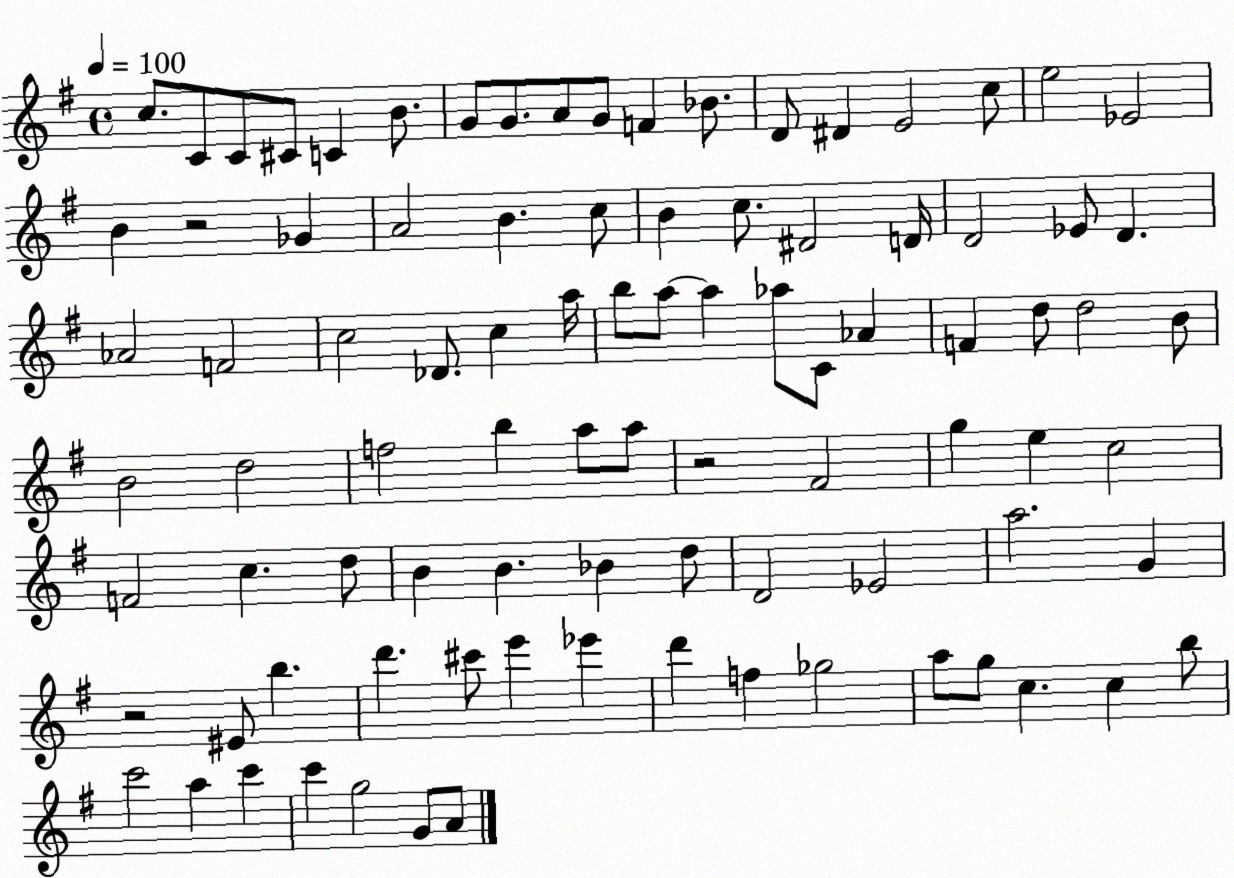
X:1
T:
M:C
L:1/8
Q:1/4=100
K:G
c3/2 C C ^C =C2 B3/2 | G G3/2 A G =F2 _B3/2 | D ^D2 E4 c | e4 _E4 |
B2 z4 _G2 | A4 B3 c | B2 c3/2 ^D4 =D/2 | D4 _E D3 |
_A4 =F4 | c4 _D3/2 c2 a/2 | b a- a2 _a C _A2 | =F2 d d4 B |
B4 d4 | =f4 b2 a a | z4 F4 | g2 e2 c4 |
=F4 c3 d | B2 B3 _B2 d | D4 _E4 | a6 G2 |
z4 ^E b3 | d'3 ^c' e'2 _e'2 | d'2 =f2 _g4 | a g c3 c2 b |
c'4 a2 c'2 | c'2 g4 G A |]